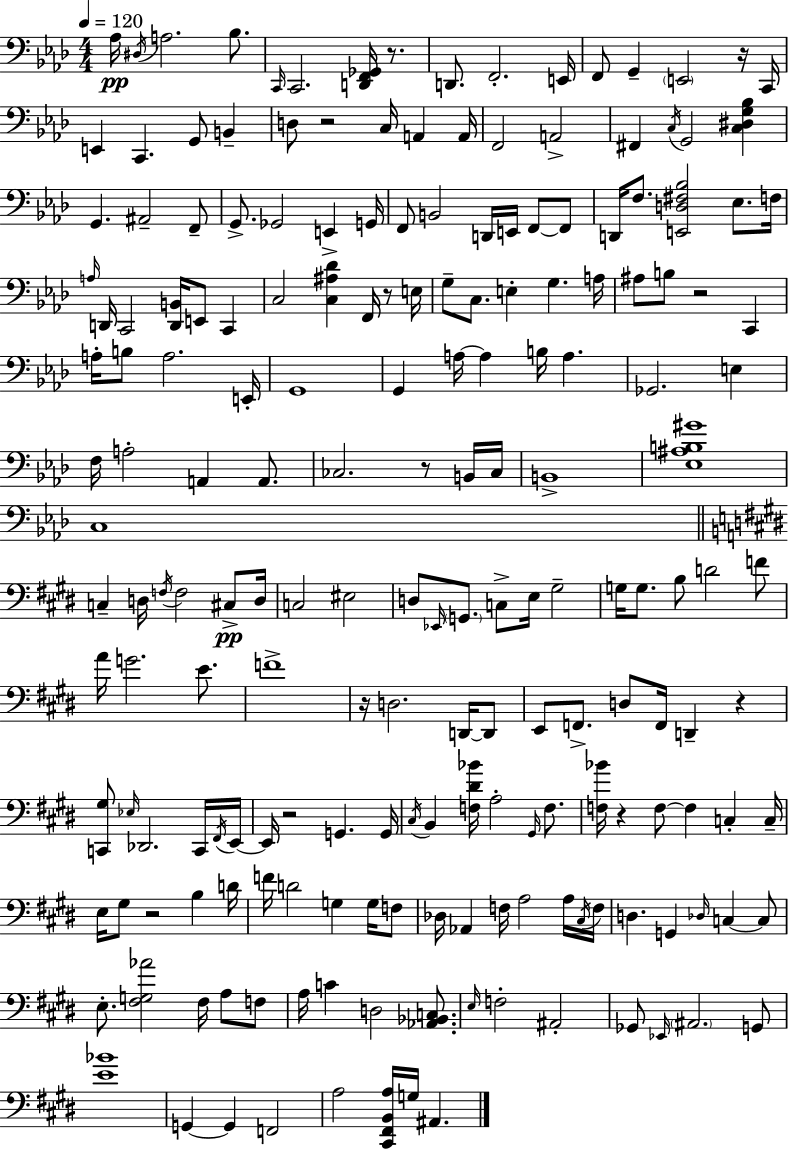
X:1
T:
M:4/4
L:1/8
Q:1/4=120
K:Ab clef=bass
!pp!A,/2 {/^D,/2} =A,6 B,3/2 | {C,,/2} C,,6 [=D,,F,,_G,,]/2 z3/2 | =D,,3/2 .F,,6 =E,,/2 | F,, !tenuto!G,,2 =E,,4 z/2 C,,/2 |
=E,,2 C,,3 G,, !tenuto!=B,,2 | =D, z4 C,/2 =A,,2 =A,,/2 | F,,4 !accent!=A,,4 | ^F,,2 {/C,/2} G,,4 [C,^D,G,B,]2 |
G,,3 !tenuto!^A,,4 !tenuto!F,, | !accent!G,,3/2 _G,,4 !accent!=E,,2 =G,,/2 | F,, =B,,4 =D,,/2 =E,,/2 F,,- F,, | =D,,/2 F,3/2 [=E,,=D,^F,B,]4 _E,3/2 =F,/2 |
{=A,/2} =D,,/2 C,,4 [=D,,=B,,]/2 =E,, C,,2 | C,4 [C,^A,D]2 F,,/2 z =E,/2 | !tenuto!G, C,3/2 .=E,2 G,3 =A,/2 | ^A, =B, z4 C,,2 |
.=A,/2 =B, =A,6 .=E,,/2 | G,,8 | G,,2 =A,/2- =A,2 =B,/2 =A,3 | _G,,6 =E,2 |
F,/2 .=A,4 =A,,2 =A,,3/2 | _C,6 z =B,,/2 _C,/2 | !accent!=B,,8 | [E,^A,=B,^G]8 |
C,8 ||
K:E clef=bass
!tenuto!=C,2 =D,/2 {/=F,/2} =F,4 !pp!!accent!^C, =D,/2 | =C,4 ^E,4 | =D, {_E,,/2} =G,,3/2 !accent!=C, =E,/2 !tenuto!^G,4 | =G,/2 =G,3/2 B, =D4 =F |
A/2 =G6 E3/2 | !accent!=F8 | z/2 =D,6 =D,,/2- =D,, | E,, !accent!=F,,3/2 =D, =F,,/2 !tenuto!=D,,2 z2 |
[=C,,G,] {_E,/2} _D,,6 =C,,/2 {/F,,/2} =E,,/2- | E,,/2 z4 =G,,3 =G,,/2 | {/C,/2} B,,2 [=F,D_B]/2 .A,4 {G,,/2} =F,3/2 | [=F,_B]/2 z2 =F,- =F,2 .=C,2 !tenuto!=C,/2 |
E,/2 G, z4 B,2 =D/2 | =F/2 =D4 =G,2 =G,/2 =F, | _D,/2 _A,,2 =F,/2 =A,4 =A,/2 {/C,/2} =F,/2 | =D,3 =G,,2 {_D,/2} =C,2- =C, |
.E,3/2 [F,=G,_A]4 F,/2 =A, =F, | A,/2 =C2 =D,4 [_A,,_B,,=C,]3/2 | {E,/2} .=F,4 .^A,,4 | _G,, {_E,,/2} ^A,,6 =G,, |
[E_B]8 | =G,,2- =G,,2 =F,,4 | A,4 [C,,F,,B,,A,]/2 =G,/2 ^A,,3 |]